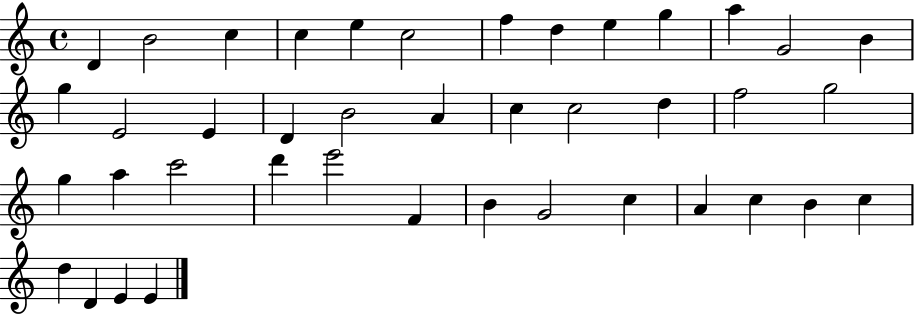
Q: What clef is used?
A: treble